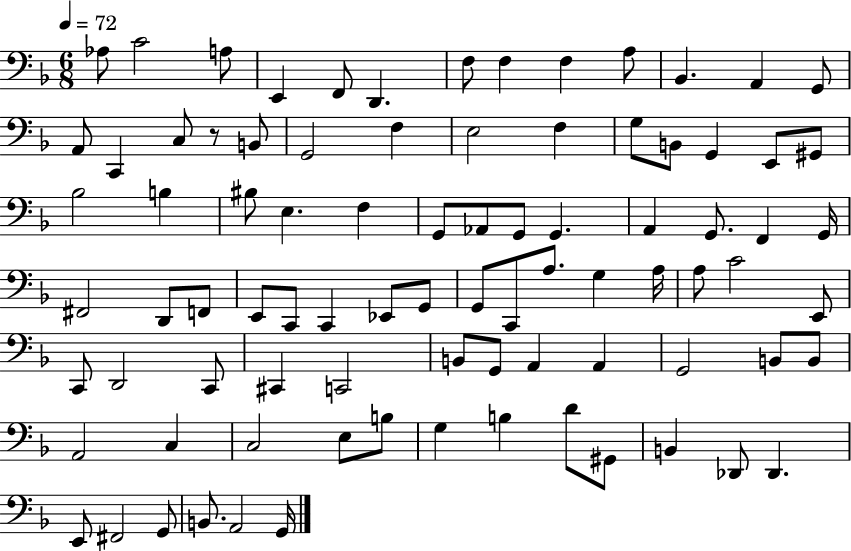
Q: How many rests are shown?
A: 1